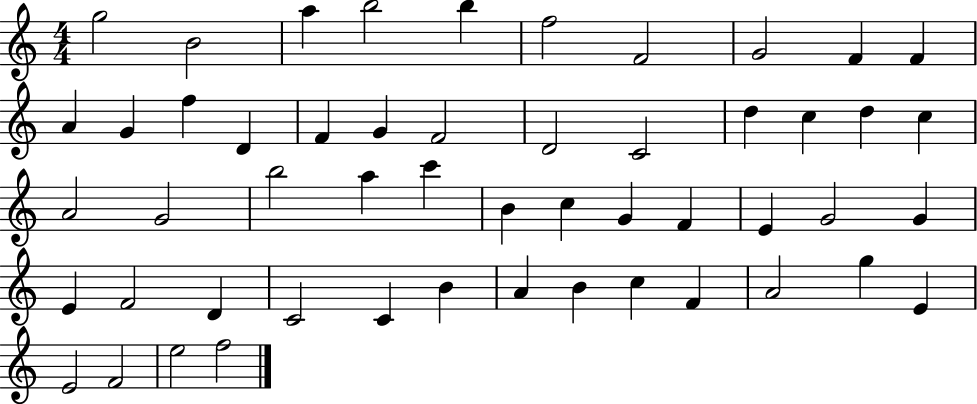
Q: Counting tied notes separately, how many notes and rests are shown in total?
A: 52